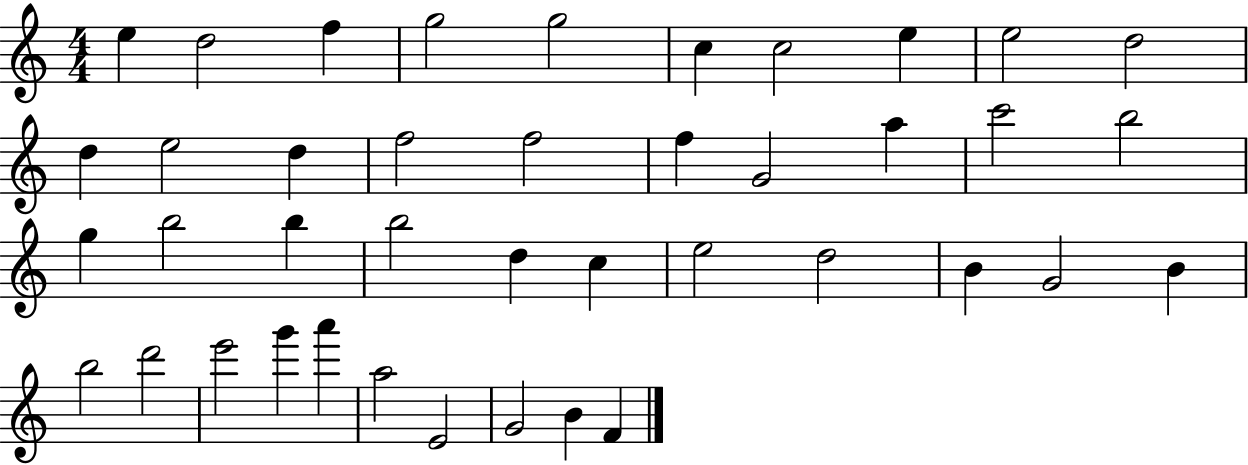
{
  \clef treble
  \numericTimeSignature
  \time 4/4
  \key c \major
  e''4 d''2 f''4 | g''2 g''2 | c''4 c''2 e''4 | e''2 d''2 | \break d''4 e''2 d''4 | f''2 f''2 | f''4 g'2 a''4 | c'''2 b''2 | \break g''4 b''2 b''4 | b''2 d''4 c''4 | e''2 d''2 | b'4 g'2 b'4 | \break b''2 d'''2 | e'''2 g'''4 a'''4 | a''2 e'2 | g'2 b'4 f'4 | \break \bar "|."
}